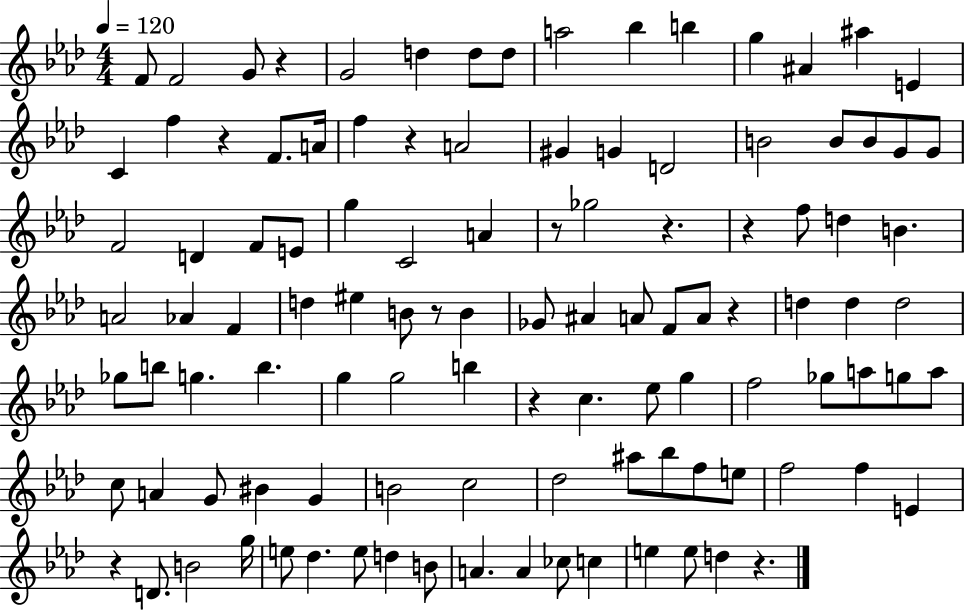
{
  \clef treble
  \numericTimeSignature
  \time 4/4
  \key aes \major
  \tempo 4 = 120
  f'8 f'2 g'8 r4 | g'2 d''4 d''8 d''8 | a''2 bes''4 b''4 | g''4 ais'4 ais''4 e'4 | \break c'4 f''4 r4 f'8. a'16 | f''4 r4 a'2 | gis'4 g'4 d'2 | b'2 b'8 b'8 g'8 g'8 | \break f'2 d'4 f'8 e'8 | g''4 c'2 a'4 | r8 ges''2 r4. | r4 f''8 d''4 b'4. | \break a'2 aes'4 f'4 | d''4 eis''4 b'8 r8 b'4 | ges'8 ais'4 a'8 f'8 a'8 r4 | d''4 d''4 d''2 | \break ges''8 b''8 g''4. b''4. | g''4 g''2 b''4 | r4 c''4. ees''8 g''4 | f''2 ges''8 a''8 g''8 a''8 | \break c''8 a'4 g'8 bis'4 g'4 | b'2 c''2 | des''2 ais''8 bes''8 f''8 e''8 | f''2 f''4 e'4 | \break r4 d'8. b'2 g''16 | e''8 des''4. e''8 d''4 b'8 | a'4. a'4 ces''8 c''4 | e''4 e''8 d''4 r4. | \break \bar "|."
}